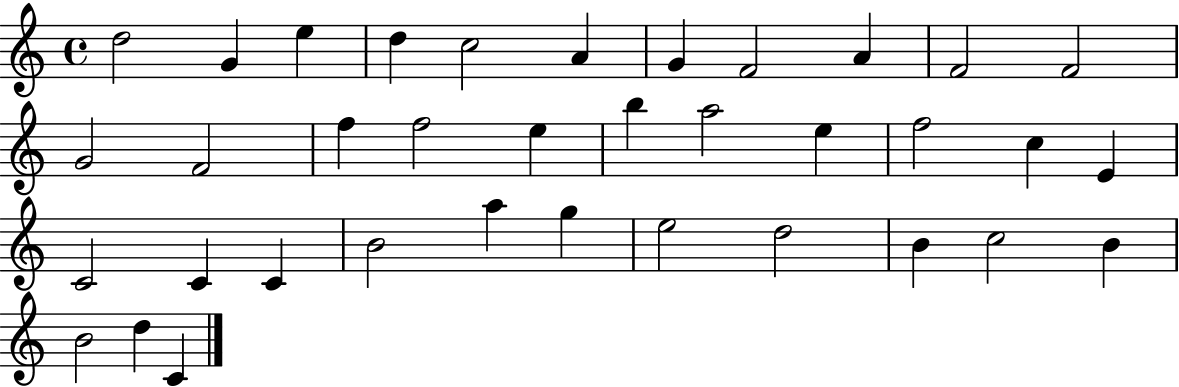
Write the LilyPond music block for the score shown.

{
  \clef treble
  \time 4/4
  \defaultTimeSignature
  \key c \major
  d''2 g'4 e''4 | d''4 c''2 a'4 | g'4 f'2 a'4 | f'2 f'2 | \break g'2 f'2 | f''4 f''2 e''4 | b''4 a''2 e''4 | f''2 c''4 e'4 | \break c'2 c'4 c'4 | b'2 a''4 g''4 | e''2 d''2 | b'4 c''2 b'4 | \break b'2 d''4 c'4 | \bar "|."
}